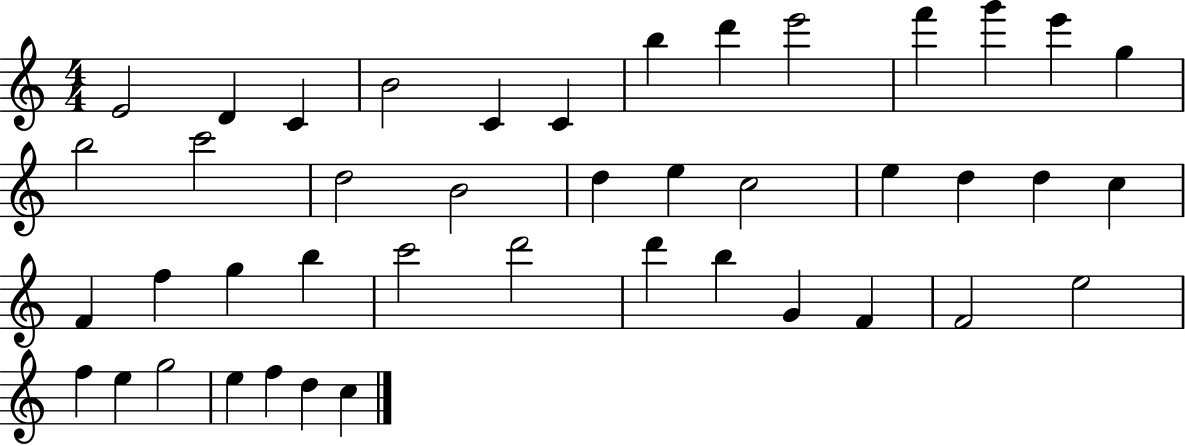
X:1
T:
M:4/4
L:1/8
K:C
E4 D2 C2 | B4 C2 C2 | b2 d'2 e'4 | f'2 g'2 e'2 g2 |
b4 c'4 | d4 B4 | d2 e2 c4 | e2 d2 d2 c2 |
F2 f2 g2 b2 | c'4 d'4 | d'2 b2 G2 F2 | F4 e4 |
f2 e2 g4 | e2 f2 d2 c2 |]